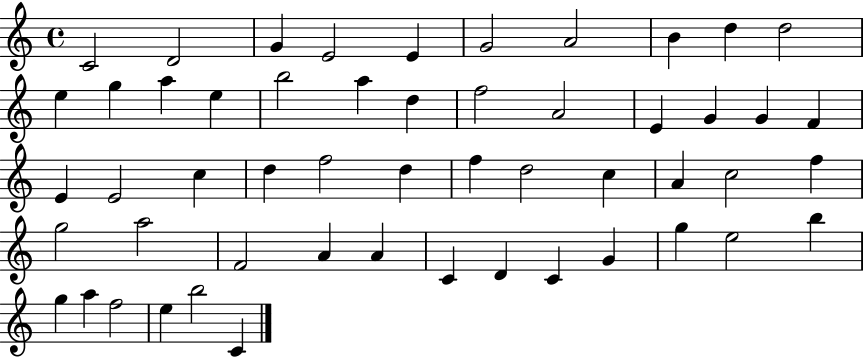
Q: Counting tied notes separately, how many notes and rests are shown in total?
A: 53